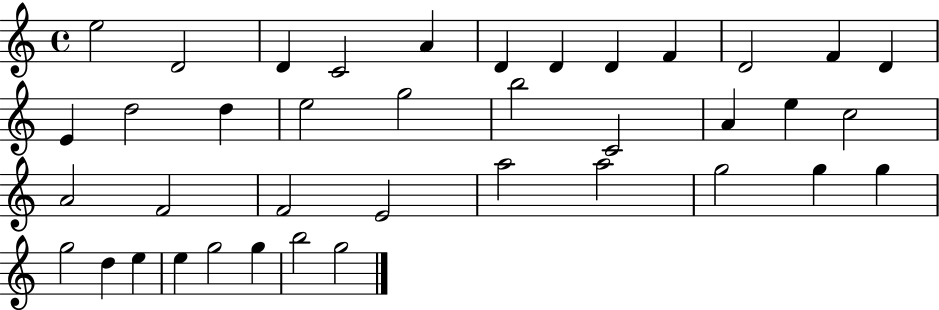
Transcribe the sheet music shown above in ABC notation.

X:1
T:
M:C
L:1/8
K:C
e4 D4 | D2 C4 A2 | D2 D2 D2 F2 | D4 F2 D2 |
E2 d4 d2 | e4 g4 | b4 C4 | A2 e2 c4 |
A4 F4 | F4 E4 | a4 a4 | g4 g2 g2 |
g4 d2 e2 | e2 g4 g2 | b4 g4 |]